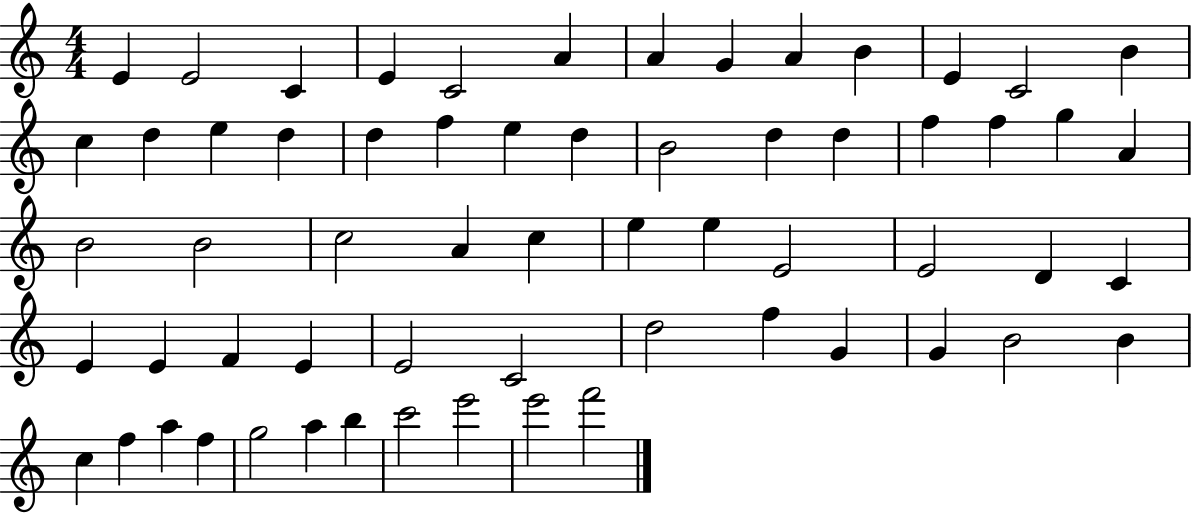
X:1
T:
M:4/4
L:1/8
K:C
E2 E4 C2 | E2 C4 A2 | A2 G2 A2 B2 | E2 C4 B2 |
c2 d2 e2 d2 | d2 f2 e2 d2 | B4 d2 d2 | f2 f2 g2 A2 |
B4 B4 | c4 A2 c2 | e2 e2 E4 | E4 D2 C2 |
E2 E2 F2 E2 | E4 C4 | d4 f2 G2 | G2 B4 B2 |
c2 f2 a2 f2 | g4 a2 b2 | c'4 e'4 | e'4 f'4 |]